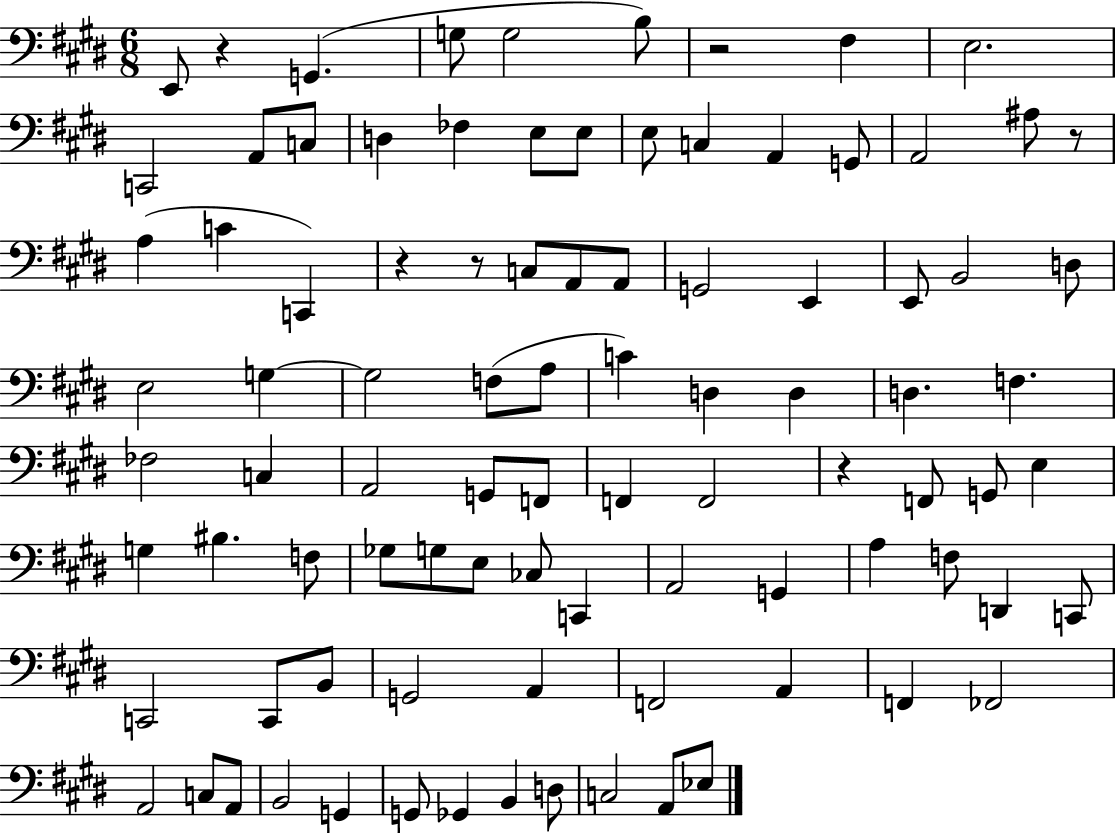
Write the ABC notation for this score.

X:1
T:
M:6/8
L:1/8
K:E clef=bass
E,, z2 (=G,,3 | =G, =G,4 B,) | z4 F,2 | E,6 |
=C,,4 A,, =C, | =D,2 _F,2 E, E, | E, =C,2 A,,2 =G,, | A,,4 ^A, z |
(A,2 =C2 =C,,2) | z2 z =C, A,, A,, | =G,,4 E,,2 | E,, B,,4 =D, |
E,4 =G,2- | =G,4 (=F, A, | =C2) =D,2 =D,2 | =D,3 =F,3 |
_F,4 =C,2 | A,,4 =G,, =F,, | =F,,2 =F,,4 | z2 =F,, =G,, E,2 |
=G,2 ^B,3 =F, | _G, =G, E, _C, =C,,2 | A,,4 =G,,2 | A,2 =F, =D,,2 =C,, |
=C,,4 =C,, B,, | =G,,4 A,,2 | =F,,4 A,,2 | =F,,2 _F,,4 |
A,,4 =C, A,, | B,,4 =G,,2 | =G,, _G,,2 B,,2 =D, | =C,4 A,, _E, |]